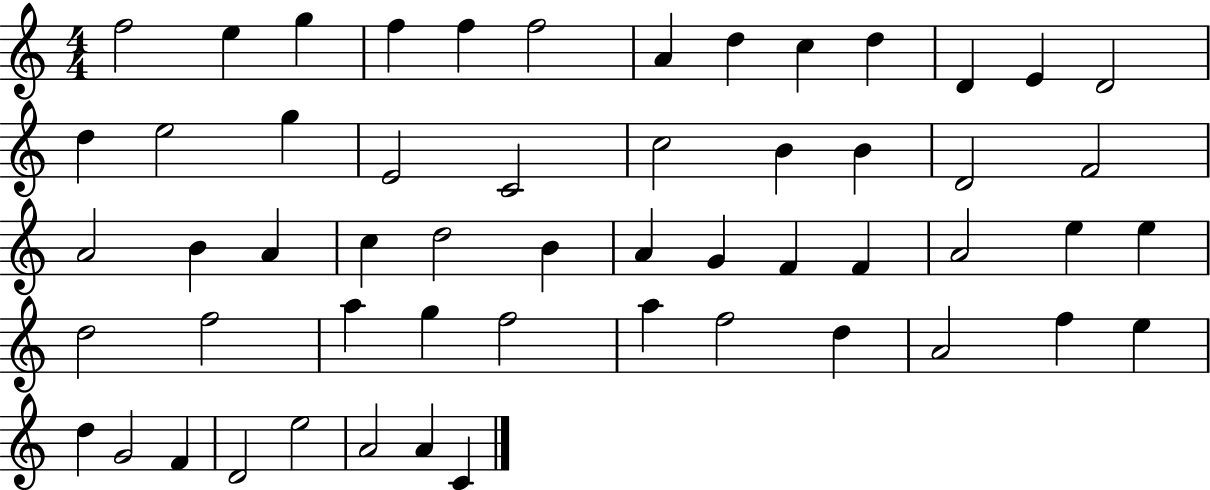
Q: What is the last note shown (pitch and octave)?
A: C4